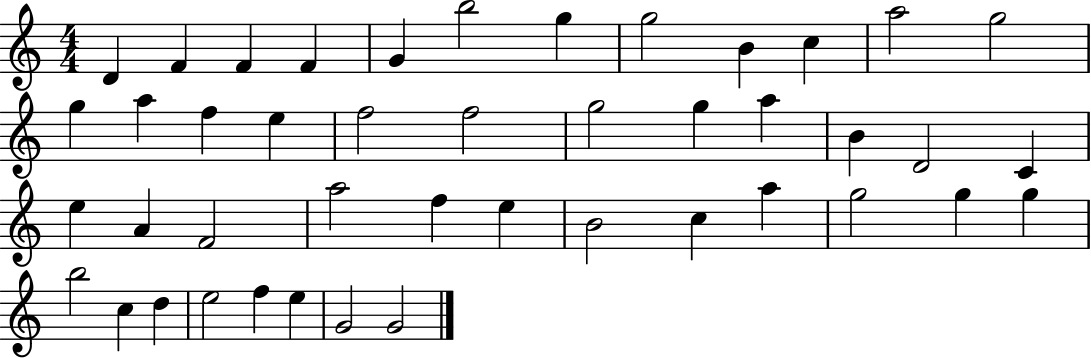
X:1
T:
M:4/4
L:1/8
K:C
D2 F2 F2 F2 | G2 b4 g2 | g4 B2 c2 | a4 g4 |
g2 a2 f2 e2 | f4 f4 | g4 g2 a2 | B2 D4 C2 |
e2 A2 F4 | a4 f2 e2 | B4 c2 a2 | g4 g2 g2 |
b4 c2 d2 | e4 f2 e2 | G4 G4 |]